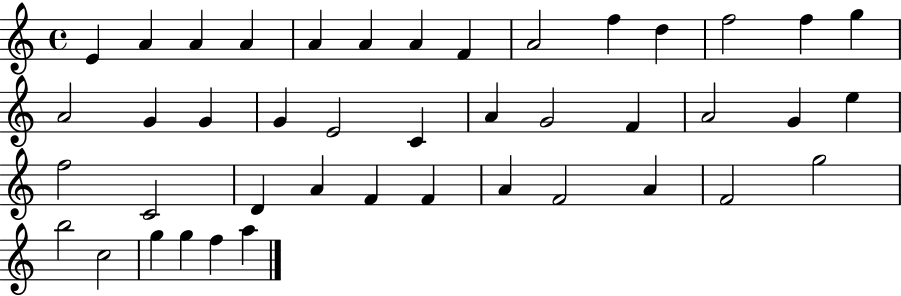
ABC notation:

X:1
T:
M:C
L:1/8
K:C
E2 A2 A2 A2 | A2 A2 A2 F2 | A4 f2 d2 | f4 f2 g2 |
A4 G2 G2 | G2 E4 C2 | A2 G4 F2 | A4 G2 e2 |
f4 C4 | D2 A2 F2 F2 | A2 F4 A2 | F4 g4 |
b4 c4 | g2 g2 f2 a2 |]